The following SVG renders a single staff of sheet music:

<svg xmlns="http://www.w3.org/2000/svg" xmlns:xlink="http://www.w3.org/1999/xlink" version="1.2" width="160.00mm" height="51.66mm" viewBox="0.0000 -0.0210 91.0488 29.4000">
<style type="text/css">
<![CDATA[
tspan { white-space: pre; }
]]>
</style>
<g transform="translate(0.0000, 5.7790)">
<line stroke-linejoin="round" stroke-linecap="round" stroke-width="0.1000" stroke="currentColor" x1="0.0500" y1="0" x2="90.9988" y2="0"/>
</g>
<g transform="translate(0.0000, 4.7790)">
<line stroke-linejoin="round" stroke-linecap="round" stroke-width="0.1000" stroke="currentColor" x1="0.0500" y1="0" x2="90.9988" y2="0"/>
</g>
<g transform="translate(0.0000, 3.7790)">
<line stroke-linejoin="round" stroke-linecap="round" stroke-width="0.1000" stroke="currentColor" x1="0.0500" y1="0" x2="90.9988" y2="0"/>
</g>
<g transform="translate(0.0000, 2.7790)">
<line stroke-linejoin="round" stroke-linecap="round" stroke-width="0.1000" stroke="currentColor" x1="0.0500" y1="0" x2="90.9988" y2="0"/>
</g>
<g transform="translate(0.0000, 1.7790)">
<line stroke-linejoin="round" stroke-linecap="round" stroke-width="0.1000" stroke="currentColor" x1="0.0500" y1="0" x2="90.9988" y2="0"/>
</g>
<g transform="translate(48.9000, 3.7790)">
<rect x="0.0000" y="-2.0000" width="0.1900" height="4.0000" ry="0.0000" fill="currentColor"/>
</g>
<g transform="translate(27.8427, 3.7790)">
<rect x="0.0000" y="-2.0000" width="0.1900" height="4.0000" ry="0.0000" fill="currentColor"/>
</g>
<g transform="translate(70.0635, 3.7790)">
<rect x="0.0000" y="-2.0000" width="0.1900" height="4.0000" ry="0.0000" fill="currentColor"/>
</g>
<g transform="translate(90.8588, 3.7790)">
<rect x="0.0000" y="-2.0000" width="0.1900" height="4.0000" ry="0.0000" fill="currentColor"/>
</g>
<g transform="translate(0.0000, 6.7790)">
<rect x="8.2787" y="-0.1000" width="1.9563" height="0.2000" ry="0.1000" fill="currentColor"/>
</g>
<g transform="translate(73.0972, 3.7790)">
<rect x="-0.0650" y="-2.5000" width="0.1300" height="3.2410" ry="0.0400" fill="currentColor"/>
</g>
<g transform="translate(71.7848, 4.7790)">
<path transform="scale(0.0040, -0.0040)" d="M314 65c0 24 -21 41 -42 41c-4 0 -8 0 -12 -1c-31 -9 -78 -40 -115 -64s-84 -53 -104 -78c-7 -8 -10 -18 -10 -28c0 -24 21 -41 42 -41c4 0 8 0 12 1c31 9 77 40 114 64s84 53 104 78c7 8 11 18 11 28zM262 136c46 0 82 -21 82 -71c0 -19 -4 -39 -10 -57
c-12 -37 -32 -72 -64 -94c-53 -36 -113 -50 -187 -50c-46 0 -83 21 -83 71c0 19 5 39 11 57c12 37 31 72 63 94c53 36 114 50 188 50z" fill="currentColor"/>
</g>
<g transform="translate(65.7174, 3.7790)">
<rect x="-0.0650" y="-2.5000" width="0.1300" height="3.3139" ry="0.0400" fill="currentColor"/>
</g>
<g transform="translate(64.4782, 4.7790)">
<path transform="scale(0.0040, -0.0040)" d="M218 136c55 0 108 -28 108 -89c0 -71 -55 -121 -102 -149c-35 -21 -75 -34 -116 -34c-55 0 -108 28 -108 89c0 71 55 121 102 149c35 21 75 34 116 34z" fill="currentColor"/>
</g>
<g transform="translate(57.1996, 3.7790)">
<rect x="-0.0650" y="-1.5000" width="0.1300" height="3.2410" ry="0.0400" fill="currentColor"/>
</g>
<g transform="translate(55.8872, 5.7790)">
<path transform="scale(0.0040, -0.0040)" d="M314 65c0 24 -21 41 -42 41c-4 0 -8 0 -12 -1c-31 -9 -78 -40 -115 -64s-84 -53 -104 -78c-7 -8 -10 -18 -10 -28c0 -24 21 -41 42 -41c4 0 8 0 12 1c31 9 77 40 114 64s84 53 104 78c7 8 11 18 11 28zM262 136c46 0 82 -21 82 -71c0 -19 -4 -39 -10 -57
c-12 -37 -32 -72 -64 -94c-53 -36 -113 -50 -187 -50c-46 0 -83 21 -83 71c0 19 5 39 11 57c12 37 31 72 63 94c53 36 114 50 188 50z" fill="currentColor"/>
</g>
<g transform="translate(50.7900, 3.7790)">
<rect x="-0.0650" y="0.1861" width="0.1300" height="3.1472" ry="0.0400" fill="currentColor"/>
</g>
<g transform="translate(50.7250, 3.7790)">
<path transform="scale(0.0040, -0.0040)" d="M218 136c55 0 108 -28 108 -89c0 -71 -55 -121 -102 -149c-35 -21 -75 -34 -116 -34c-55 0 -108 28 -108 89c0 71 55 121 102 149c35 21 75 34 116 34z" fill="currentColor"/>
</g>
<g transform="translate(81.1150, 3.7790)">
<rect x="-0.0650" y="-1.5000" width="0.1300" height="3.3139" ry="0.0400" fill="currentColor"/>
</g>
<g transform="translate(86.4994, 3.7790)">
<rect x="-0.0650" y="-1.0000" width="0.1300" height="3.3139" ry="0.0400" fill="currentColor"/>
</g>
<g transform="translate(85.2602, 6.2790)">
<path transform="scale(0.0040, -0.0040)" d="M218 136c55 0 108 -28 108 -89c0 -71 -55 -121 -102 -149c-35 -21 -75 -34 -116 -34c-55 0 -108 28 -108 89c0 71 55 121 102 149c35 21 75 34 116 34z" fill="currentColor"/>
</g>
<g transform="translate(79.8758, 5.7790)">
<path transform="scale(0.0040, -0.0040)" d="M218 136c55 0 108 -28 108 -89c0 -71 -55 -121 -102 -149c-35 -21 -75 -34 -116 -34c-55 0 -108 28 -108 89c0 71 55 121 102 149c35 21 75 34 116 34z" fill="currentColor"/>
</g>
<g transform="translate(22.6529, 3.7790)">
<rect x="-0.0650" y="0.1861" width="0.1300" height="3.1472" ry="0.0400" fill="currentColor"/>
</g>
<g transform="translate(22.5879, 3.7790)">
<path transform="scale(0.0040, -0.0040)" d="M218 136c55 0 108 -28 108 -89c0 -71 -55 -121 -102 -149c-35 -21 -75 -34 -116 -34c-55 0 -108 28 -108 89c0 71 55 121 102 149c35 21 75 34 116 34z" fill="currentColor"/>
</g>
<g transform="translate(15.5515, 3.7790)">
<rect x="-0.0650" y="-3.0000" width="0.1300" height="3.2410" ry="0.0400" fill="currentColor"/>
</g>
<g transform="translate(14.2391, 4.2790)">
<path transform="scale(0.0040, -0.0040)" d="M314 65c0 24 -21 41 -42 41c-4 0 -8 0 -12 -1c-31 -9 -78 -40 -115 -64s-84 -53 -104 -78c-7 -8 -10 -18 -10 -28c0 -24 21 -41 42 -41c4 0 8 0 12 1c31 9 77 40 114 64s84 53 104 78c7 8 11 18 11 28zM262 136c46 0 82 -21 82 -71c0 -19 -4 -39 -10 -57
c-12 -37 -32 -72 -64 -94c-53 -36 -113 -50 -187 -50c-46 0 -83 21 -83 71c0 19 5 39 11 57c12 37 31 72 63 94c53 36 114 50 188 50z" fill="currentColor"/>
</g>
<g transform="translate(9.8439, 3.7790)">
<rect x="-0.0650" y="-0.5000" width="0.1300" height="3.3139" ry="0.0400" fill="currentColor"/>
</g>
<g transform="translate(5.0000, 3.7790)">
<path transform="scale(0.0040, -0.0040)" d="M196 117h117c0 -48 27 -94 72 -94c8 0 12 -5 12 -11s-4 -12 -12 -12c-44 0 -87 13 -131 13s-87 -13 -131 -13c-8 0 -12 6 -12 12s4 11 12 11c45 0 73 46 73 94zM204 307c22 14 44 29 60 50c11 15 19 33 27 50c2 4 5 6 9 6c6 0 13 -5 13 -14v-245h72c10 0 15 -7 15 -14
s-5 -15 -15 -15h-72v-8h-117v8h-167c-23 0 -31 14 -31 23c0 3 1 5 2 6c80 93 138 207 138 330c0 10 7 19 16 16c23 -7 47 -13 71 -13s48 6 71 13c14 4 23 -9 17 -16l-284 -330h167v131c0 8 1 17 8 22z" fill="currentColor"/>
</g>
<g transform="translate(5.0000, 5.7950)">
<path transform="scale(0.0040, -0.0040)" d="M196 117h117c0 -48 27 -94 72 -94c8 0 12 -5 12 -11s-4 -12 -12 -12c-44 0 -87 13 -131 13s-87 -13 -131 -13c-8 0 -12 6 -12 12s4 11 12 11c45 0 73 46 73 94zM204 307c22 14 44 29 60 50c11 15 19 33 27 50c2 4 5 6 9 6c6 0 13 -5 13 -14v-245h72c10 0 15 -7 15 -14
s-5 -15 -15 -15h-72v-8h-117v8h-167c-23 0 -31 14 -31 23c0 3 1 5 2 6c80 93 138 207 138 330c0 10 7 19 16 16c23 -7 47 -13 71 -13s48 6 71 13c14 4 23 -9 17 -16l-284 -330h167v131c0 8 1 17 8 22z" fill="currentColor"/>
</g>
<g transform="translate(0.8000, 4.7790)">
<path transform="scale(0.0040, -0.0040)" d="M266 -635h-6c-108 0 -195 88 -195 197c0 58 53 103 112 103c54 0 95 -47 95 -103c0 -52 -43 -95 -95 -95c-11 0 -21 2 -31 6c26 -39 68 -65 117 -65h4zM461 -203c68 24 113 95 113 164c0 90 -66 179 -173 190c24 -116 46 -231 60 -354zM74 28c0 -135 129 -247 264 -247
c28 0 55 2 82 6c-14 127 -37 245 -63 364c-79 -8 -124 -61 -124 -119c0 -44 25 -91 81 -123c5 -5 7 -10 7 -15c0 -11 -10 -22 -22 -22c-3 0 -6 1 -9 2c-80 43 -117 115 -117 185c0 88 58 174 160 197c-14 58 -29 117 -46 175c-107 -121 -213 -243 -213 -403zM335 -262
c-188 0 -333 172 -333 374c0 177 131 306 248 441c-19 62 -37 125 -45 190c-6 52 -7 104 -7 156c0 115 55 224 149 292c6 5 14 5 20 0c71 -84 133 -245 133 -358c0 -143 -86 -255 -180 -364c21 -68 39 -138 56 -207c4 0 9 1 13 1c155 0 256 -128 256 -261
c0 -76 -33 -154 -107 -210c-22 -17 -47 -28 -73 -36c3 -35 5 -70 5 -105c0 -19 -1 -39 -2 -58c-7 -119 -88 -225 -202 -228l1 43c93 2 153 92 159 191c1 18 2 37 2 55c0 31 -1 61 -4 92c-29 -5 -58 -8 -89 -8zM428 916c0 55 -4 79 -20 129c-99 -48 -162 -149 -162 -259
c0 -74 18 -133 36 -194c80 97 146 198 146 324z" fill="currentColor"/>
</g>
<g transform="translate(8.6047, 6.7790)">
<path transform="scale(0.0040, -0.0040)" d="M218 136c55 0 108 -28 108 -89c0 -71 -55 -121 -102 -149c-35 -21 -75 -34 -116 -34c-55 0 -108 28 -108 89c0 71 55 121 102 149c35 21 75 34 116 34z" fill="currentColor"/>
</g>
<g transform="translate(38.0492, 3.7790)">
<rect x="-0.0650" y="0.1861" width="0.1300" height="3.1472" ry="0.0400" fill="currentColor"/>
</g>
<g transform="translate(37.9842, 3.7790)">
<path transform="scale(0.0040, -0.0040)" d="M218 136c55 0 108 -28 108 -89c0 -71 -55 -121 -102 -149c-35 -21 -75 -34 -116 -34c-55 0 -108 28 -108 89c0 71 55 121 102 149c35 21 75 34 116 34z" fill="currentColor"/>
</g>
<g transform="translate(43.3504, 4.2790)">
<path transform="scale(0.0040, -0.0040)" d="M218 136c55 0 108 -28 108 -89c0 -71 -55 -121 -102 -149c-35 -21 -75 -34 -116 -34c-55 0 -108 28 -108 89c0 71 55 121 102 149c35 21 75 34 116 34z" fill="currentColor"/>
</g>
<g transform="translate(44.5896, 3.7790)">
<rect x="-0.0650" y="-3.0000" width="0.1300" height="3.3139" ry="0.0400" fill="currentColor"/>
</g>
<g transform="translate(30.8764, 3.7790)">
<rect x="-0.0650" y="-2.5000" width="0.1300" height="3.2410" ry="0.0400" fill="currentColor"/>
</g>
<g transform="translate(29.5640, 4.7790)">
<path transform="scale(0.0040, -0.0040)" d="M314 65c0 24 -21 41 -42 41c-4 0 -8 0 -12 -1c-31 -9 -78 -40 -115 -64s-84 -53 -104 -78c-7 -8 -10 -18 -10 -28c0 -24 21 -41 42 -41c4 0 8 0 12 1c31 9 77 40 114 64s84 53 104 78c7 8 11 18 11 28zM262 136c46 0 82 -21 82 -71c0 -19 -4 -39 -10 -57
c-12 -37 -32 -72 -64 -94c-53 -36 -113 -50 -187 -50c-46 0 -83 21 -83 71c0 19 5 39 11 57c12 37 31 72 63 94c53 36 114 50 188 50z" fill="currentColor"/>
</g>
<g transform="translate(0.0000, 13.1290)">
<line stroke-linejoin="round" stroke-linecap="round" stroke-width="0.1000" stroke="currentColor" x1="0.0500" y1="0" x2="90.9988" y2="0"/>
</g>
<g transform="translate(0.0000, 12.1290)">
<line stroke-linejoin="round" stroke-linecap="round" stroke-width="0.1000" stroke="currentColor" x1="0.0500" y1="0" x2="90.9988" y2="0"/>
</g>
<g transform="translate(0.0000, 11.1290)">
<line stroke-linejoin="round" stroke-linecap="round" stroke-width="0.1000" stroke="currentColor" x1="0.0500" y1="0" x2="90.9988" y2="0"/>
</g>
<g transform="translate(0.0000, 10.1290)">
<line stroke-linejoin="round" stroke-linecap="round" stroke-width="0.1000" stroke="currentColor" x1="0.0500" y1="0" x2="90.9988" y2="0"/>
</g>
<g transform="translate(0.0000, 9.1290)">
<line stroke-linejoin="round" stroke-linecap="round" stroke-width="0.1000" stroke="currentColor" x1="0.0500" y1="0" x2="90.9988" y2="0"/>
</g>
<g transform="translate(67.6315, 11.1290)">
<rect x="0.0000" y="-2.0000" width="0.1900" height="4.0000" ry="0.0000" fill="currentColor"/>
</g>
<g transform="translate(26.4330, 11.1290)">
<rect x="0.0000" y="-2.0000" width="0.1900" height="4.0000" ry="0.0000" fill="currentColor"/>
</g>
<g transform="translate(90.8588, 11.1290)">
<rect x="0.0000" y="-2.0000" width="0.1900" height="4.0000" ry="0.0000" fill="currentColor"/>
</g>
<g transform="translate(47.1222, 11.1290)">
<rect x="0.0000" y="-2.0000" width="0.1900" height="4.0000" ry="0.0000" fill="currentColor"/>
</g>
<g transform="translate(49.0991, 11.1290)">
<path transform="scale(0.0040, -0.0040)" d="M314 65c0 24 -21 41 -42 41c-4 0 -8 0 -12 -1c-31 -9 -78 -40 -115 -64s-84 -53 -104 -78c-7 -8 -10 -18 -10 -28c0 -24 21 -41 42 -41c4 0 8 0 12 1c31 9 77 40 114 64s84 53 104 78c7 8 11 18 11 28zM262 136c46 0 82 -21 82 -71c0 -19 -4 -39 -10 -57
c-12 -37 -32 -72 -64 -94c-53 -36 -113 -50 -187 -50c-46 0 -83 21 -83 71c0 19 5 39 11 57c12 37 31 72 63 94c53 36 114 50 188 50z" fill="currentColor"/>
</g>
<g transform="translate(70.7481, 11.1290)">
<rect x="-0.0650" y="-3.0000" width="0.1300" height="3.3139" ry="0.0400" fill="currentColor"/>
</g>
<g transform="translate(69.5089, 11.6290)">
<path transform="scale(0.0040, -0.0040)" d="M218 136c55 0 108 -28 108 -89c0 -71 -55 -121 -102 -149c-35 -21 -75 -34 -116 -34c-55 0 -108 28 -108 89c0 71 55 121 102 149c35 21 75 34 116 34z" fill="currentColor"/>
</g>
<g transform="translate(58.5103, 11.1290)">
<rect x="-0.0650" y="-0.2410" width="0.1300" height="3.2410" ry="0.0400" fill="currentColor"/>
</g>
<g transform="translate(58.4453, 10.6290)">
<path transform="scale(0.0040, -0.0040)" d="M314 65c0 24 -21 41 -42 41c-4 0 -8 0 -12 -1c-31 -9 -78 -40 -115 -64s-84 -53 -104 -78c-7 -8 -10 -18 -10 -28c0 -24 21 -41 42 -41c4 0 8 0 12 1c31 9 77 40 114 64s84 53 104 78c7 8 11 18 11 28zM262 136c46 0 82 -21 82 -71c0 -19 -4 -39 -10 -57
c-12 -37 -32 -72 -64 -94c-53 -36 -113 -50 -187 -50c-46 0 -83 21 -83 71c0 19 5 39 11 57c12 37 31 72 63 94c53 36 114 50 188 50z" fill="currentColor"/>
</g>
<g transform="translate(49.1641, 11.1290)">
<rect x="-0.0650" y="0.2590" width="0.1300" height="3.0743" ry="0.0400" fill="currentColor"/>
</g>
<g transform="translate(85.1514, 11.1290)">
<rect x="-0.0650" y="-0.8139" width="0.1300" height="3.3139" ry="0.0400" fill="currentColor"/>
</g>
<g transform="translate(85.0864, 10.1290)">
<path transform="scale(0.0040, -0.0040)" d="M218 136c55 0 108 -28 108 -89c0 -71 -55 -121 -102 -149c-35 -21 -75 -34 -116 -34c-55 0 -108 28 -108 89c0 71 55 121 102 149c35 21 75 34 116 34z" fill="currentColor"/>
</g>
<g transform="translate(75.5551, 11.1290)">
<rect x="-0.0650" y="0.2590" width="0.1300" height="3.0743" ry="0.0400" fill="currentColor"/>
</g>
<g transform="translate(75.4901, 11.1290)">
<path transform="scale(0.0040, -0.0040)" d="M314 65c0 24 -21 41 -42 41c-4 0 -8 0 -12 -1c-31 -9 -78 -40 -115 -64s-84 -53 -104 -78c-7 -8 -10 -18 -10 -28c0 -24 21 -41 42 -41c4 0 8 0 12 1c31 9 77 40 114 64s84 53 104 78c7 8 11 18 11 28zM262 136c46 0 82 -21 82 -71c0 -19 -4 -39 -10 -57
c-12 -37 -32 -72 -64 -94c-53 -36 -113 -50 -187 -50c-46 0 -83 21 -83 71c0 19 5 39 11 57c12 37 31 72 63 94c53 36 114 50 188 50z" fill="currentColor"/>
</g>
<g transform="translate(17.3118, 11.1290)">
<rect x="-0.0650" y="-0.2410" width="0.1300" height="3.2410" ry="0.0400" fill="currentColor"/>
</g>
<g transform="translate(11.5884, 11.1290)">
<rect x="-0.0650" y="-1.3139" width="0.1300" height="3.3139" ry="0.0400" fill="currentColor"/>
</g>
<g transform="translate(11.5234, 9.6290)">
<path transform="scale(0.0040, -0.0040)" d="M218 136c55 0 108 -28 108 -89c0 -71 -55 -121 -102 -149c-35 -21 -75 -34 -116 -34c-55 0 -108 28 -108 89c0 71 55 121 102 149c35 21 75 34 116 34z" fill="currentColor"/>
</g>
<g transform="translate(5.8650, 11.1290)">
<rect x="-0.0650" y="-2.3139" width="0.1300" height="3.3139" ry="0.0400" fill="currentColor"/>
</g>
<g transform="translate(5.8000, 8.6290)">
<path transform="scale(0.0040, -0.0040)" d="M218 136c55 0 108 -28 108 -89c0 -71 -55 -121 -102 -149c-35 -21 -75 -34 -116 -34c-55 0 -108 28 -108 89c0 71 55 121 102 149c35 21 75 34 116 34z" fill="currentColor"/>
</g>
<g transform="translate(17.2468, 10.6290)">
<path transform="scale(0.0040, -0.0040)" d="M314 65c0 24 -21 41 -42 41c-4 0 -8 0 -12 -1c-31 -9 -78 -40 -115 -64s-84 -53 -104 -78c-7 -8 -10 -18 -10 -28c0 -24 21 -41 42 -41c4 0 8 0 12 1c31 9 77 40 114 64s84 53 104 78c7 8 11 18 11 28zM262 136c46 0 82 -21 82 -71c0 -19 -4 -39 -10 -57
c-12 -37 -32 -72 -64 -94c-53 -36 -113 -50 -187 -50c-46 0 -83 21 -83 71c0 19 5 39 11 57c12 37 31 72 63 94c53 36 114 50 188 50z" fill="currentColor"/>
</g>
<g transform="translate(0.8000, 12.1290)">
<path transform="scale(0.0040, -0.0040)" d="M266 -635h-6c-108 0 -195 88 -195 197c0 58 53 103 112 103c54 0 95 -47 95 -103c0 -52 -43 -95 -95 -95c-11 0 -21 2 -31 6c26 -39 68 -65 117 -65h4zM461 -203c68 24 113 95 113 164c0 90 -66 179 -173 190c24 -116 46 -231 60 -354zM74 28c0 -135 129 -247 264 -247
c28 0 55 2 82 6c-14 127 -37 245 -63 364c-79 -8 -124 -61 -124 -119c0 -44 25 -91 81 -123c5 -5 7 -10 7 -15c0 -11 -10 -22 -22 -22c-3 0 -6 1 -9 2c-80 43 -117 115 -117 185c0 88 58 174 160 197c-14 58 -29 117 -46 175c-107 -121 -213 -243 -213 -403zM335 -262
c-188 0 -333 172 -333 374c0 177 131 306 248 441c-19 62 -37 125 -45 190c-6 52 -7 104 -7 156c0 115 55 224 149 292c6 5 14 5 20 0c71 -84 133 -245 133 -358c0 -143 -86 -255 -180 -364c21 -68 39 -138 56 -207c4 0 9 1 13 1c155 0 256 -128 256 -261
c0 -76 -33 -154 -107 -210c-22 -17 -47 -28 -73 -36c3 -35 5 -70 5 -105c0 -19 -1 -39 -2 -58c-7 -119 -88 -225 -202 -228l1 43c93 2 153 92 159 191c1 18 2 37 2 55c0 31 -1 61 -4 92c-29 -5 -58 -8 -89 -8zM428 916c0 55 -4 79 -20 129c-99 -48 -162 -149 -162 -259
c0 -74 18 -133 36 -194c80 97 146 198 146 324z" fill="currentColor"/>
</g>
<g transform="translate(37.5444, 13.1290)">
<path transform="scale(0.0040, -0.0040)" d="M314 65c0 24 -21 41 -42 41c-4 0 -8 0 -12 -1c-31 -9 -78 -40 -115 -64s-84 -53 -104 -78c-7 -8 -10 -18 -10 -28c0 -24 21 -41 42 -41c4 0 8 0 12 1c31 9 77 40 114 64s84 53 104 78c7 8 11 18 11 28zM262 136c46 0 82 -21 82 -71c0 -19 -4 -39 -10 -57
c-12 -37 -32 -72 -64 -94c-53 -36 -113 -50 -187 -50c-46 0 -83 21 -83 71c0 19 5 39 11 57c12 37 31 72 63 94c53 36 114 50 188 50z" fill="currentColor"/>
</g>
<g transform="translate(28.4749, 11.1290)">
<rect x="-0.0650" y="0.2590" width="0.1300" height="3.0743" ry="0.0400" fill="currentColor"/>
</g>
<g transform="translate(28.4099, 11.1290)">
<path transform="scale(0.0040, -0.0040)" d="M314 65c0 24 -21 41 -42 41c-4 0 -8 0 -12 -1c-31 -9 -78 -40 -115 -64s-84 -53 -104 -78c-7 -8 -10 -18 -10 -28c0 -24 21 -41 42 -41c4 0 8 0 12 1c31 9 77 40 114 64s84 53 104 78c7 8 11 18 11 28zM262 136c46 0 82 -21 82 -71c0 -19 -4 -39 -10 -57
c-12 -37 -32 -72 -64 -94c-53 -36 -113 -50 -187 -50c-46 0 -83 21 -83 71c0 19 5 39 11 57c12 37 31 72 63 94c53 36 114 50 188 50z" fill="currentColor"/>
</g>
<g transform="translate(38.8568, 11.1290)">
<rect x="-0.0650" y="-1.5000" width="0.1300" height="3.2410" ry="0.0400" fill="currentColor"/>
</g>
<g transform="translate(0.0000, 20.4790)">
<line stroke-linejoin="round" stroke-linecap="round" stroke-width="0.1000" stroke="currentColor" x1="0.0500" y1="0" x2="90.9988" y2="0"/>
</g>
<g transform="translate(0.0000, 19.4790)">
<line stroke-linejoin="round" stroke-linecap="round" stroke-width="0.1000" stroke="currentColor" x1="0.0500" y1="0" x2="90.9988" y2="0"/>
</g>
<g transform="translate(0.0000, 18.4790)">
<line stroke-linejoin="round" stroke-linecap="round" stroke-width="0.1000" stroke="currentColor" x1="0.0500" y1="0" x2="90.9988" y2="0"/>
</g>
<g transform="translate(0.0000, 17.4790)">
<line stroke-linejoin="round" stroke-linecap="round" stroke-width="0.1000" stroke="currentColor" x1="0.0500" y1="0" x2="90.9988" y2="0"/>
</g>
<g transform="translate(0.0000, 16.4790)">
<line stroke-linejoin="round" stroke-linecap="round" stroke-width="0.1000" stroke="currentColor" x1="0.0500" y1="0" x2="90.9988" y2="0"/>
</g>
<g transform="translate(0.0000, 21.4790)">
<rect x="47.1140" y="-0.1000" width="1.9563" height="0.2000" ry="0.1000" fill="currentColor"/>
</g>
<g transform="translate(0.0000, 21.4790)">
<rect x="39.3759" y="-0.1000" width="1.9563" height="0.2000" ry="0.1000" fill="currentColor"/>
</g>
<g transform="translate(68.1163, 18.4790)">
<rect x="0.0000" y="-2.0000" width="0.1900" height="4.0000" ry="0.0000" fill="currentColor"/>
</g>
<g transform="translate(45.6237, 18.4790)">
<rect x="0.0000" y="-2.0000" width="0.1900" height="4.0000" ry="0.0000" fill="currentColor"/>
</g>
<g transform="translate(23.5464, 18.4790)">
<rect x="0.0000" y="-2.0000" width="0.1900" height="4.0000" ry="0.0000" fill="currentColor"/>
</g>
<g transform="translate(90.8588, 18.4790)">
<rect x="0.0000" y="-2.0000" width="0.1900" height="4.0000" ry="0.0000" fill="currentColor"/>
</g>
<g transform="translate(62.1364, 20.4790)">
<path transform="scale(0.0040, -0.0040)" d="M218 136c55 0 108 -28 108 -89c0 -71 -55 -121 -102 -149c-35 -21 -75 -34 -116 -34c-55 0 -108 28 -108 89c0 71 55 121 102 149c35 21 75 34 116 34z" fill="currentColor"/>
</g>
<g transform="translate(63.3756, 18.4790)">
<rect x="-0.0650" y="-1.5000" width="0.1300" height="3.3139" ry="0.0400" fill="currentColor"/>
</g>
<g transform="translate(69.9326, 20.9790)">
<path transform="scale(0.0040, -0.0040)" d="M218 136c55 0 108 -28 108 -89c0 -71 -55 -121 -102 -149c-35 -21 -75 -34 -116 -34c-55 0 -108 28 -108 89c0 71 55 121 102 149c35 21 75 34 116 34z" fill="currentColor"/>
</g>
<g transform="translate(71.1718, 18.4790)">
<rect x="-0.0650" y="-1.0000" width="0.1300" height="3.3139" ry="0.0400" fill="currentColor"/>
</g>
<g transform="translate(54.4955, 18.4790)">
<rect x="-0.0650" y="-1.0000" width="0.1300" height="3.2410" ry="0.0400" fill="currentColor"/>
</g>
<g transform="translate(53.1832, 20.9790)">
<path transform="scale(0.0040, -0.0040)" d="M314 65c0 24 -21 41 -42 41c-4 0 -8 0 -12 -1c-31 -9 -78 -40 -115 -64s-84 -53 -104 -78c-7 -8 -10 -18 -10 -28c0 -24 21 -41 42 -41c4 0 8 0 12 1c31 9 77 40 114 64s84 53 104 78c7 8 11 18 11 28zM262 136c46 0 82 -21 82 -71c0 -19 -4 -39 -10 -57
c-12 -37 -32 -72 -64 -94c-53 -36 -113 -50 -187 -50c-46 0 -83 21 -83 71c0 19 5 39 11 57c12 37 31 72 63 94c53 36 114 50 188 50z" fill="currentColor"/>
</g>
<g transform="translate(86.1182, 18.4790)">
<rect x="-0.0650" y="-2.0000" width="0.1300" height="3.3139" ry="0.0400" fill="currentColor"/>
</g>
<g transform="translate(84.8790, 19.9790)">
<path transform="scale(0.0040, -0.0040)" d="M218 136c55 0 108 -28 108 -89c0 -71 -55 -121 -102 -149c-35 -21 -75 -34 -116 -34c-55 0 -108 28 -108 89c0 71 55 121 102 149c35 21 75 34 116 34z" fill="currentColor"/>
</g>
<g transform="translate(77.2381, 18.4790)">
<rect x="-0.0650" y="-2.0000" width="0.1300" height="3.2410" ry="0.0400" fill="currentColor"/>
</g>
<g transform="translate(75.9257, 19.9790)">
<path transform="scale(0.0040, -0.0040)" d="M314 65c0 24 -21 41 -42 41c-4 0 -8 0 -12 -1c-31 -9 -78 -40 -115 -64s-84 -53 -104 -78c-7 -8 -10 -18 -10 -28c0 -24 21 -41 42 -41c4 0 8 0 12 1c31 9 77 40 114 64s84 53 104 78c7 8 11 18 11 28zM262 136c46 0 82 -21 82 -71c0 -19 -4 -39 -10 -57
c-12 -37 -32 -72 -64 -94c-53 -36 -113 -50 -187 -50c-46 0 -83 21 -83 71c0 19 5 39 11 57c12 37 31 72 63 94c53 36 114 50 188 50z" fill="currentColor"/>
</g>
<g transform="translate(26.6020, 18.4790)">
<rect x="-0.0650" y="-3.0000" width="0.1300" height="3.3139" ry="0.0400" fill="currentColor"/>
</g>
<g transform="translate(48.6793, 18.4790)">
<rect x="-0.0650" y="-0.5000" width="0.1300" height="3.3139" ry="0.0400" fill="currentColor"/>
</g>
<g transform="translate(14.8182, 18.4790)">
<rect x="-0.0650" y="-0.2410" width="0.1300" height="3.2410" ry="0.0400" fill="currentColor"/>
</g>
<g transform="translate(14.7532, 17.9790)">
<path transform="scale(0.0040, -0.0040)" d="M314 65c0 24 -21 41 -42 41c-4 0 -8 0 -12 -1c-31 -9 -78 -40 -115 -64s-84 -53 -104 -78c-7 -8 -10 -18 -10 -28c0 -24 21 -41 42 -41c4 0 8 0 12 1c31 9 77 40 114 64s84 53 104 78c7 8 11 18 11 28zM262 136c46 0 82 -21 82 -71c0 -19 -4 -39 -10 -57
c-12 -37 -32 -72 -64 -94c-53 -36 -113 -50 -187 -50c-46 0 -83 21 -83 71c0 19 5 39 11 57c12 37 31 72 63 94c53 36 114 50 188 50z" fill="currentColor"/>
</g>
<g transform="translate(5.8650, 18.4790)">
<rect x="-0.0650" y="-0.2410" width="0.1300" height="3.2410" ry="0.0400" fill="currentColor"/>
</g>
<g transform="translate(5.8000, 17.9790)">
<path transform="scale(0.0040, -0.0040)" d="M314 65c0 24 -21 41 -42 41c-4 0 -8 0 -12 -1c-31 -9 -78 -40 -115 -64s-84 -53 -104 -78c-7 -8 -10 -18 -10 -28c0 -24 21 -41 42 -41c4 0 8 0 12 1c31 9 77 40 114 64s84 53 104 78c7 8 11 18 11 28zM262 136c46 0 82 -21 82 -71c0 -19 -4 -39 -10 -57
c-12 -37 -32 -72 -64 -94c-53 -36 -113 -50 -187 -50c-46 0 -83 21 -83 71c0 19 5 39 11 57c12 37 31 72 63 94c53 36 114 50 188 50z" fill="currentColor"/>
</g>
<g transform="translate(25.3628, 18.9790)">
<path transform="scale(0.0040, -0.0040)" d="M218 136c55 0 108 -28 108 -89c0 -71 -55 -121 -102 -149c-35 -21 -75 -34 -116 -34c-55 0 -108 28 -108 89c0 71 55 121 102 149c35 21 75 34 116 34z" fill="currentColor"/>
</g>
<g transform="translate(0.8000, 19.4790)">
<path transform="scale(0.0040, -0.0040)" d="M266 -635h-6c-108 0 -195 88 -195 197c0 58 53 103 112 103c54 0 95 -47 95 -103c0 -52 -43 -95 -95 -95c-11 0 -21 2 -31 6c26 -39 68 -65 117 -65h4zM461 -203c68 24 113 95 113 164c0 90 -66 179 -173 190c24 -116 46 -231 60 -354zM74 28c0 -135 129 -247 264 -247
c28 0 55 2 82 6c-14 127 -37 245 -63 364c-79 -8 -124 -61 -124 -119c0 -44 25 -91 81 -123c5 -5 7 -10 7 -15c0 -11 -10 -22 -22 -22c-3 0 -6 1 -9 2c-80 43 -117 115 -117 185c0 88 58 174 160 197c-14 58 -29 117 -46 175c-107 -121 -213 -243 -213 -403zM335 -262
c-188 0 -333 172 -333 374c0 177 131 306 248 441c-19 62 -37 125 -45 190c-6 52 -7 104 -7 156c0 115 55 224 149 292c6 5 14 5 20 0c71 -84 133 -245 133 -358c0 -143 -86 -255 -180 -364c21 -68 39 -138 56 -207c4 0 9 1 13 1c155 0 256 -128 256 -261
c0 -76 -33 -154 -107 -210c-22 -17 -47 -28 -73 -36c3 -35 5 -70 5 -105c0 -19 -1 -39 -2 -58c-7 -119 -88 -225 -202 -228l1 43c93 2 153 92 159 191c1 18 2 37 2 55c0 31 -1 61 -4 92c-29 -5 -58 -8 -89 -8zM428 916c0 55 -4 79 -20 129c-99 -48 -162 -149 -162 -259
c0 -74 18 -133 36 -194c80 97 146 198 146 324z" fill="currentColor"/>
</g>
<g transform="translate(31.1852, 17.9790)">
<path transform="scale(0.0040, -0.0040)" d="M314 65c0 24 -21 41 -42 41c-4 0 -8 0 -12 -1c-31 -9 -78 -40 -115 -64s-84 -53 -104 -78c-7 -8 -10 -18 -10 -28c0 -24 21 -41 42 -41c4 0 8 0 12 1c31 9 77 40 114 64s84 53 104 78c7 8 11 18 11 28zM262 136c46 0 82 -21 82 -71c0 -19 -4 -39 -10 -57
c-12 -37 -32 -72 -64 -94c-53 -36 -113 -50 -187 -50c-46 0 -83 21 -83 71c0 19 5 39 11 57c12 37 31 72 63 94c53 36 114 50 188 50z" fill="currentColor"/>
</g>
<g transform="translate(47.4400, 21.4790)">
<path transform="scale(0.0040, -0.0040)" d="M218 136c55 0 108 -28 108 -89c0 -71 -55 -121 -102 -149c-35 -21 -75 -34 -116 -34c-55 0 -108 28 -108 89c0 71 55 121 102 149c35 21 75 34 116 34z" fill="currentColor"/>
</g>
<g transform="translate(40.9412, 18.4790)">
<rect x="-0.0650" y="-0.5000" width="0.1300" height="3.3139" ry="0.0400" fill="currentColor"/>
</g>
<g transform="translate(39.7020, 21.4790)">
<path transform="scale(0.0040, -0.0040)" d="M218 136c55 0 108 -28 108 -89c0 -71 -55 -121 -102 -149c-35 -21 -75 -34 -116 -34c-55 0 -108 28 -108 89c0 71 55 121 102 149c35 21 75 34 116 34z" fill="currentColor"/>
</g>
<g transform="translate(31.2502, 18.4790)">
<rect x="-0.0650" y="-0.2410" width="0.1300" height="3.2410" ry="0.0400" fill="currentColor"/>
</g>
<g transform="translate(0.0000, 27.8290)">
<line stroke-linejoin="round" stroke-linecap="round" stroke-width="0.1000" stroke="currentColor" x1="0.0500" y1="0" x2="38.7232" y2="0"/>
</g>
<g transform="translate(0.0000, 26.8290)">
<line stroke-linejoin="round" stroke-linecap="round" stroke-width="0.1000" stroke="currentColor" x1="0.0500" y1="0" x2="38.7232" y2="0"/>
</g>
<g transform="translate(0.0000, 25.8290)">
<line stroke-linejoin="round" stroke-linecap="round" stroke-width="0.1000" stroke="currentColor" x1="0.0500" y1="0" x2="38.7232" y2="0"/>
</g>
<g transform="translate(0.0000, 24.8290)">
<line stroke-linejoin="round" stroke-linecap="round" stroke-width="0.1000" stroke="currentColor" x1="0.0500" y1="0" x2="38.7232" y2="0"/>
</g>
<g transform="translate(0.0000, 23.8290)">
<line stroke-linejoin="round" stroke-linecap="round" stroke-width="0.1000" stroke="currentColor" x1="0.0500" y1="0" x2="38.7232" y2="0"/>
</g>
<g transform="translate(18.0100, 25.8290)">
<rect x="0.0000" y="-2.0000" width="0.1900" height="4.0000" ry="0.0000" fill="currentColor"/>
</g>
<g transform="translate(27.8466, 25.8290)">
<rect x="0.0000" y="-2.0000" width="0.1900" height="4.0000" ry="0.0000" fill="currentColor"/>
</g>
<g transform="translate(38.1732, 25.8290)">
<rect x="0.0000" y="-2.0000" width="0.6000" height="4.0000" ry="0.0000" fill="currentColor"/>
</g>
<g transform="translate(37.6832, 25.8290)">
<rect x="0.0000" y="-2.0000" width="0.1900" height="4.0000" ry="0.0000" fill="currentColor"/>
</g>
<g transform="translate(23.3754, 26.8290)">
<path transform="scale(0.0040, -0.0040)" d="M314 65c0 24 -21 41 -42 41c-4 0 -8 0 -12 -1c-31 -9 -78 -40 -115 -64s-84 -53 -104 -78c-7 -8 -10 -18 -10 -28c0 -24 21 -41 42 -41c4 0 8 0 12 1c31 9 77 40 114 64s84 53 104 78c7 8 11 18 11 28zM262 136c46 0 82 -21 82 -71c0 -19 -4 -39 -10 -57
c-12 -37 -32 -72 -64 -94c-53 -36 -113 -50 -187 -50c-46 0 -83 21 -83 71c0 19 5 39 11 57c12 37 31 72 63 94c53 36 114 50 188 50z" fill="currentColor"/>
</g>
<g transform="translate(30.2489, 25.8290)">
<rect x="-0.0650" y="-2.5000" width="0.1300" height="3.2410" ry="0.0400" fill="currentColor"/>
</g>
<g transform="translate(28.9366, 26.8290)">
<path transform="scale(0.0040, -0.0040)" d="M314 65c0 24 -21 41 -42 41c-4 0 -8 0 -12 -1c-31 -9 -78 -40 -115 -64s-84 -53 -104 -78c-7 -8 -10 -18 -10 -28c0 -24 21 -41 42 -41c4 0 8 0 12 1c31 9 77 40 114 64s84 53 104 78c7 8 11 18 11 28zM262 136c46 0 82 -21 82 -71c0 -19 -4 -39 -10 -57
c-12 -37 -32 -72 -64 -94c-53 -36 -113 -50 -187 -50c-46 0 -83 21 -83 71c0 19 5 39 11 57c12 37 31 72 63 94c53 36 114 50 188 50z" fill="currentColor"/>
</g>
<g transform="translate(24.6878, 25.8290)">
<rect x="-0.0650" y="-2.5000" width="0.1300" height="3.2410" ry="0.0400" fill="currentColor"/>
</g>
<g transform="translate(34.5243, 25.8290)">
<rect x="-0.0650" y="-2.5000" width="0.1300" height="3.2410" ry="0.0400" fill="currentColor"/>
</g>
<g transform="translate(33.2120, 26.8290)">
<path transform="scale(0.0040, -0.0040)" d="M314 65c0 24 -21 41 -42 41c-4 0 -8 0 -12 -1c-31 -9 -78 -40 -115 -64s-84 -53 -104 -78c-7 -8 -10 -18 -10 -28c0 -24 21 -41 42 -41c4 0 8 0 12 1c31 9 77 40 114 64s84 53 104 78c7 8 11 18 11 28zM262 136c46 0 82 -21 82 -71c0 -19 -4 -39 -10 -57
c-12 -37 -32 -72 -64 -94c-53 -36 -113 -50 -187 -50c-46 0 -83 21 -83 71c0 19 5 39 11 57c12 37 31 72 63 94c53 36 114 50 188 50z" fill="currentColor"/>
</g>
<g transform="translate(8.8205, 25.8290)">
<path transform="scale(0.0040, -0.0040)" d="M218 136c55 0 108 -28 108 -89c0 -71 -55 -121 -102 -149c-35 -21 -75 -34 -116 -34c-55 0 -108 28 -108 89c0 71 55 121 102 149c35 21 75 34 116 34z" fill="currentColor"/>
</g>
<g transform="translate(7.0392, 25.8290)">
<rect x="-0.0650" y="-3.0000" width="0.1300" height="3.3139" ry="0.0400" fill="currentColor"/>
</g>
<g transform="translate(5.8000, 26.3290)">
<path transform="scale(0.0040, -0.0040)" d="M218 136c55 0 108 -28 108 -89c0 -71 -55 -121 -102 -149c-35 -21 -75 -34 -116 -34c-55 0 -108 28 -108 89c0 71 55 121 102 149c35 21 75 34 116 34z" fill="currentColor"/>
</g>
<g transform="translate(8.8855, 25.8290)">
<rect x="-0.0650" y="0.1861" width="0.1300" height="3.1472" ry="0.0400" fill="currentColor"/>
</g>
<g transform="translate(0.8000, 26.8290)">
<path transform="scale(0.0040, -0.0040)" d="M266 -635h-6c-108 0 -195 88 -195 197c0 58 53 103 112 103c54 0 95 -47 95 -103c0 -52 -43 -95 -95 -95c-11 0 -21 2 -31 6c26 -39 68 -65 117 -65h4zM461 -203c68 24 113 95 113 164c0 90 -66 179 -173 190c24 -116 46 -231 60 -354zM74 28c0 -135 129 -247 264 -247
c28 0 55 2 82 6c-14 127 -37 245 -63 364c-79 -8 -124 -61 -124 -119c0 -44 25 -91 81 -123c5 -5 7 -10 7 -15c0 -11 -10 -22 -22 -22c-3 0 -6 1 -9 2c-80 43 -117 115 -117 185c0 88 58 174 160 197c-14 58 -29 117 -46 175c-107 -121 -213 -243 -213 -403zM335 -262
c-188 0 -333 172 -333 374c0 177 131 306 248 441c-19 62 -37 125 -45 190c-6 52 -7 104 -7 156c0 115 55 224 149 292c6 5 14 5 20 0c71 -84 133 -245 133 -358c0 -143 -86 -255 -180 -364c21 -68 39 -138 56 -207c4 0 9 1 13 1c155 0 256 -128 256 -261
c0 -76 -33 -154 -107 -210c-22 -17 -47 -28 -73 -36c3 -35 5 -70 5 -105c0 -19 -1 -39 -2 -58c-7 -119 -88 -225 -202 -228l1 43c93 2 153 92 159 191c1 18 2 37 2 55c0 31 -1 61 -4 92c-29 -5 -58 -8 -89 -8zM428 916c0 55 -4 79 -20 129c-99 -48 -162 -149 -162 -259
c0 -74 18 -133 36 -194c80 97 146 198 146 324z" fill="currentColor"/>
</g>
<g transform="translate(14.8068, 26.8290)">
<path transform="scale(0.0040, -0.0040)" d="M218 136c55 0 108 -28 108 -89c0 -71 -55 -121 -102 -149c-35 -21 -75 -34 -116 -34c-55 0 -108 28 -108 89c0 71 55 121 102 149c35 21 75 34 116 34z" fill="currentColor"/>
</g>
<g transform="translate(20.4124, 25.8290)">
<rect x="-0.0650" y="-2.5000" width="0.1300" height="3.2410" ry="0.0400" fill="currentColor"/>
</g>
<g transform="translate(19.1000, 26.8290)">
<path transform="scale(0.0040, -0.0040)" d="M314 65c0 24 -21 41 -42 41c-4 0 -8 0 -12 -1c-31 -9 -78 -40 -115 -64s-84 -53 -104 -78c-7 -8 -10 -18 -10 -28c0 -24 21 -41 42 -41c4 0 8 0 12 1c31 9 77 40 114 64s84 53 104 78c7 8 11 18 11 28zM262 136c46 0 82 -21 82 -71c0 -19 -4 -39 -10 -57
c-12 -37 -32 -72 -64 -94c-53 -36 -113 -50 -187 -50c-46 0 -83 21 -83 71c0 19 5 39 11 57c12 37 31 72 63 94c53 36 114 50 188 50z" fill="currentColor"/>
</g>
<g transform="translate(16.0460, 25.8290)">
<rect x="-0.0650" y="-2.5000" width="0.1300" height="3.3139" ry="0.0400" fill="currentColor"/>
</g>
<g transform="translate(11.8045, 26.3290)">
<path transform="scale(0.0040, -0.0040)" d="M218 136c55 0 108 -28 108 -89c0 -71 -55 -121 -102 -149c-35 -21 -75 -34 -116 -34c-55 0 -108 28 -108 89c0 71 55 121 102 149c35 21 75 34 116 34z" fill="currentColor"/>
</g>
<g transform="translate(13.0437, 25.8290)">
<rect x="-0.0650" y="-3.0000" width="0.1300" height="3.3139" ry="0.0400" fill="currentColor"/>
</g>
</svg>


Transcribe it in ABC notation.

X:1
T:
M:4/4
L:1/8
K:C
C2 A4 B2 | G4 B2 A2 | B2 E4 G2 | G4 E2 D2 |
g2 e2 c4 | B4 E4 | B4 c4 | A2 B4 d2 |
c4 c4 | A2 c4 C2 | C2 D4 E2 | D2 F4 F2 |
A2 B2 A2 G2 | G4 G4 | G4 G4 |]